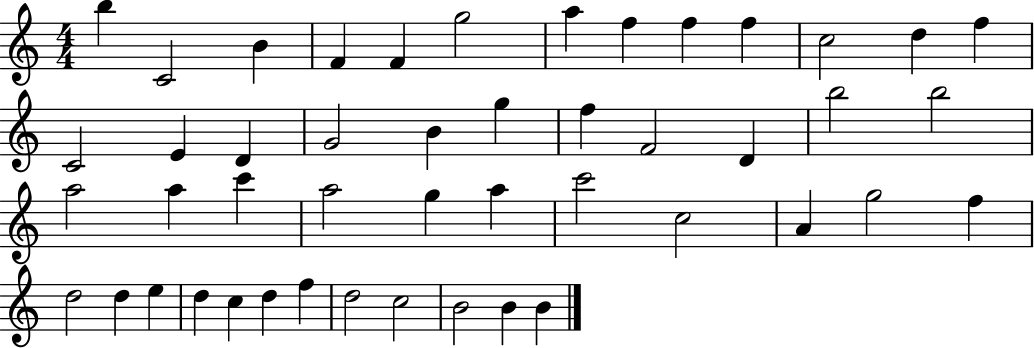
{
  \clef treble
  \numericTimeSignature
  \time 4/4
  \key c \major
  b''4 c'2 b'4 | f'4 f'4 g''2 | a''4 f''4 f''4 f''4 | c''2 d''4 f''4 | \break c'2 e'4 d'4 | g'2 b'4 g''4 | f''4 f'2 d'4 | b''2 b''2 | \break a''2 a''4 c'''4 | a''2 g''4 a''4 | c'''2 c''2 | a'4 g''2 f''4 | \break d''2 d''4 e''4 | d''4 c''4 d''4 f''4 | d''2 c''2 | b'2 b'4 b'4 | \break \bar "|."
}